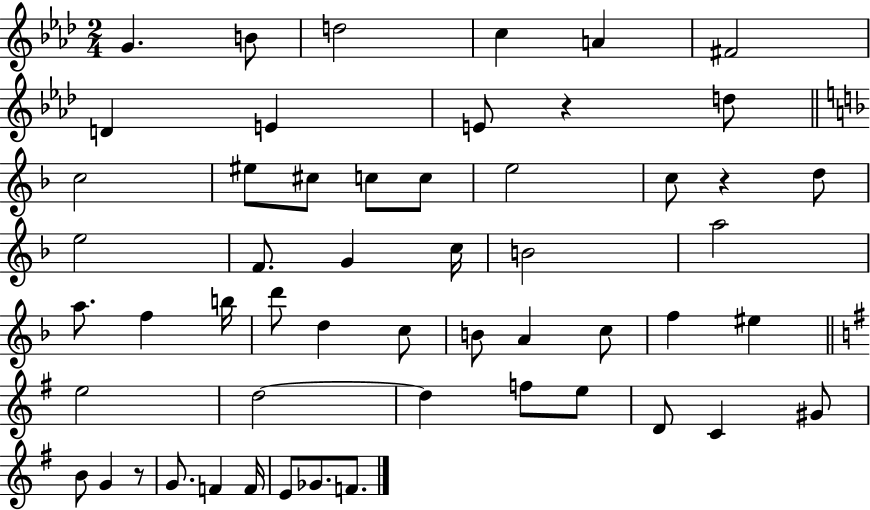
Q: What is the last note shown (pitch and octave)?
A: F4